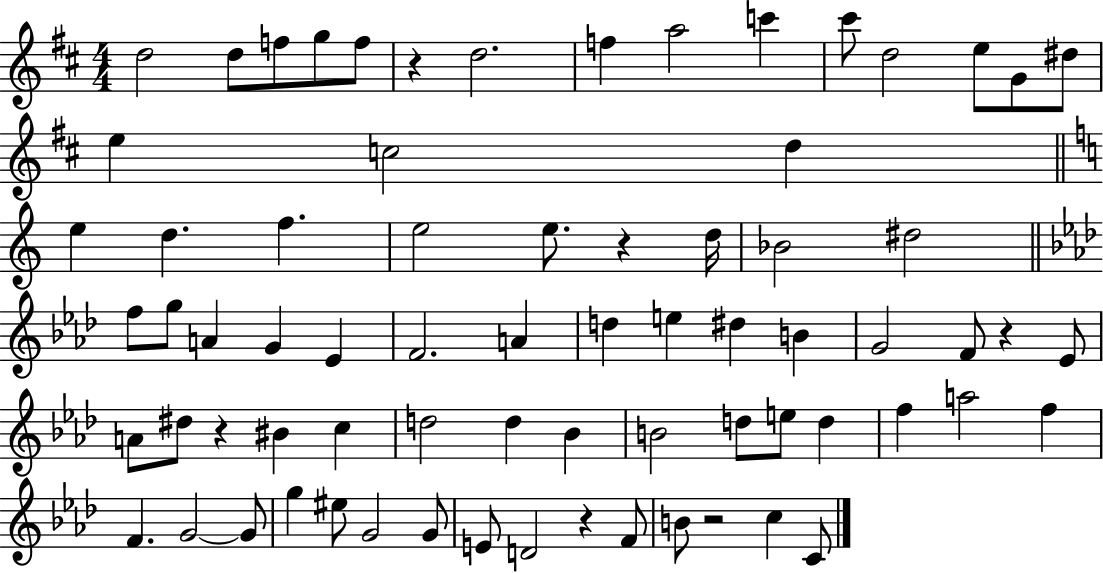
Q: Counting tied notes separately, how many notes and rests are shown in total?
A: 72